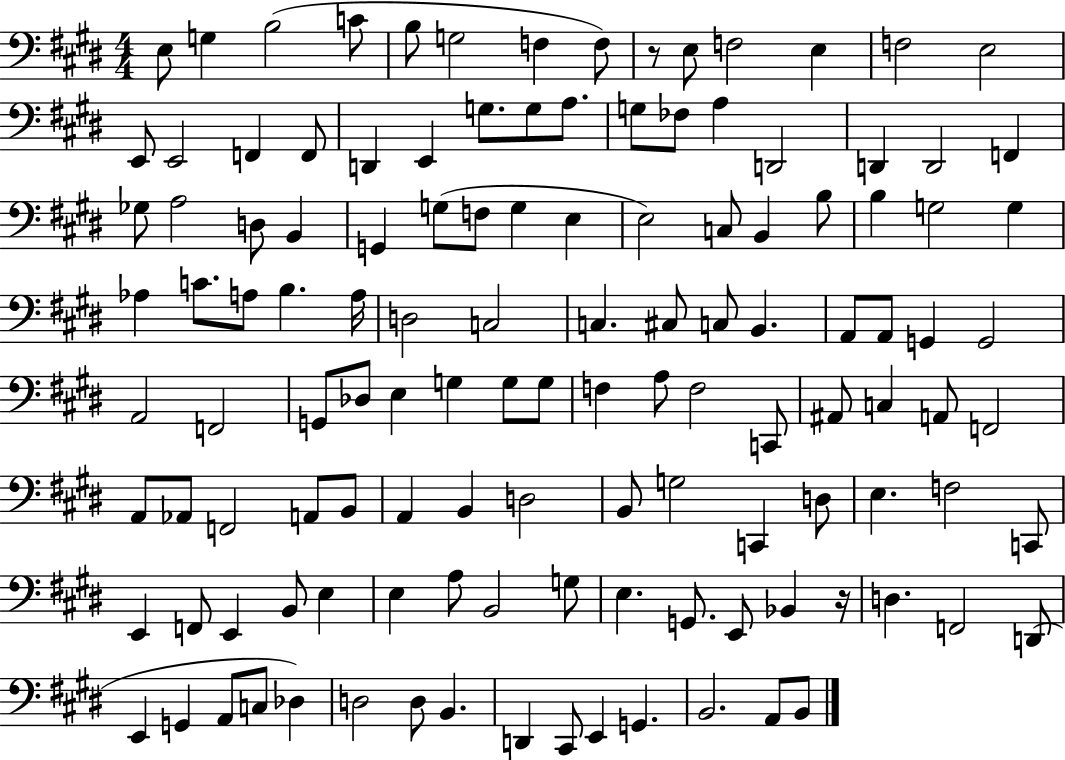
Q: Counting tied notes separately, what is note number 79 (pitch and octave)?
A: F2